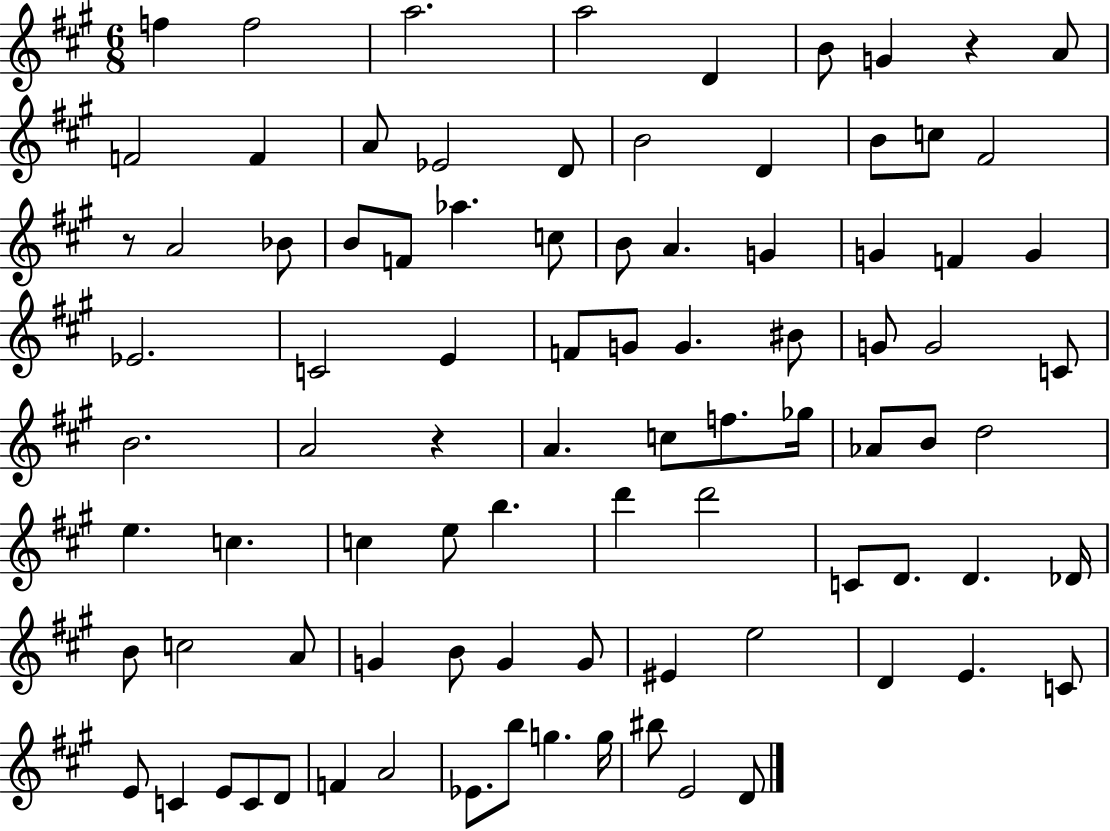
{
  \clef treble
  \numericTimeSignature
  \time 6/8
  \key a \major
  f''4 f''2 | a''2. | a''2 d'4 | b'8 g'4 r4 a'8 | \break f'2 f'4 | a'8 ees'2 d'8 | b'2 d'4 | b'8 c''8 fis'2 | \break r8 a'2 bes'8 | b'8 f'8 aes''4. c''8 | b'8 a'4. g'4 | g'4 f'4 g'4 | \break ees'2. | c'2 e'4 | f'8 g'8 g'4. bis'8 | g'8 g'2 c'8 | \break b'2. | a'2 r4 | a'4. c''8 f''8. ges''16 | aes'8 b'8 d''2 | \break e''4. c''4. | c''4 e''8 b''4. | d'''4 d'''2 | c'8 d'8. d'4. des'16 | \break b'8 c''2 a'8 | g'4 b'8 g'4 g'8 | eis'4 e''2 | d'4 e'4. c'8 | \break e'8 c'4 e'8 c'8 d'8 | f'4 a'2 | ees'8. b''8 g''4. g''16 | bis''8 e'2 d'8 | \break \bar "|."
}